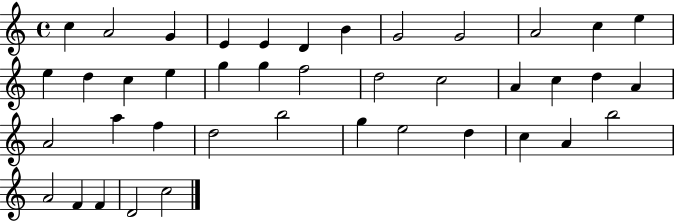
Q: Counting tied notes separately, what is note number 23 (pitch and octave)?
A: C5